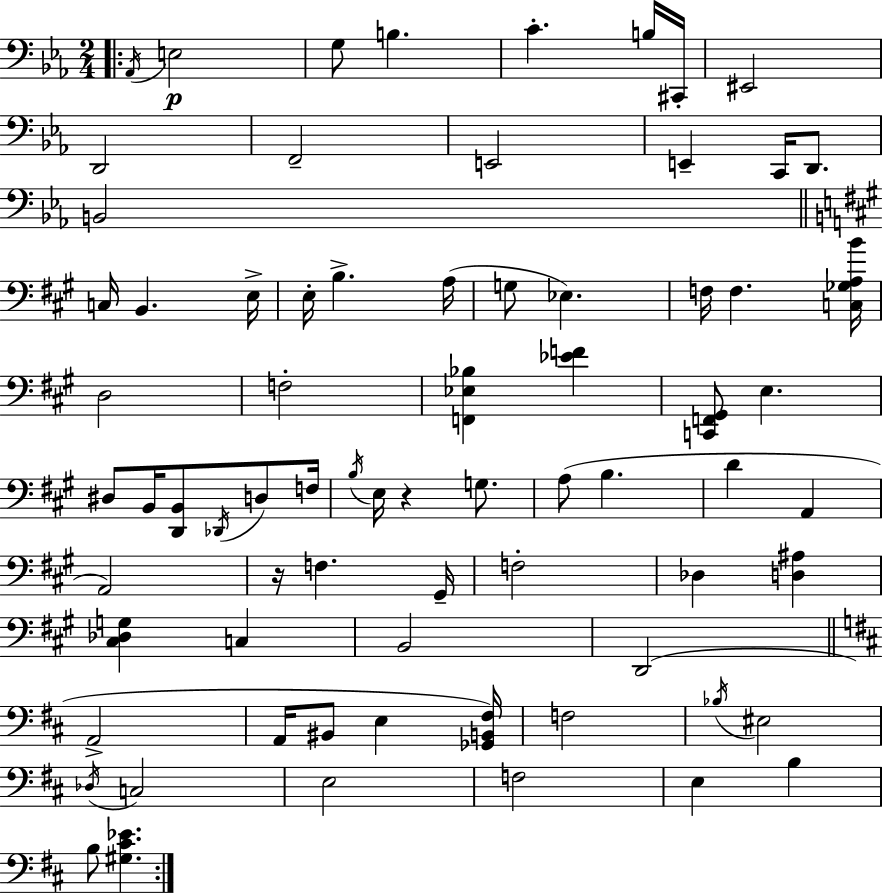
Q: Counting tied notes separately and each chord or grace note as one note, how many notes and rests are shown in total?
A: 73